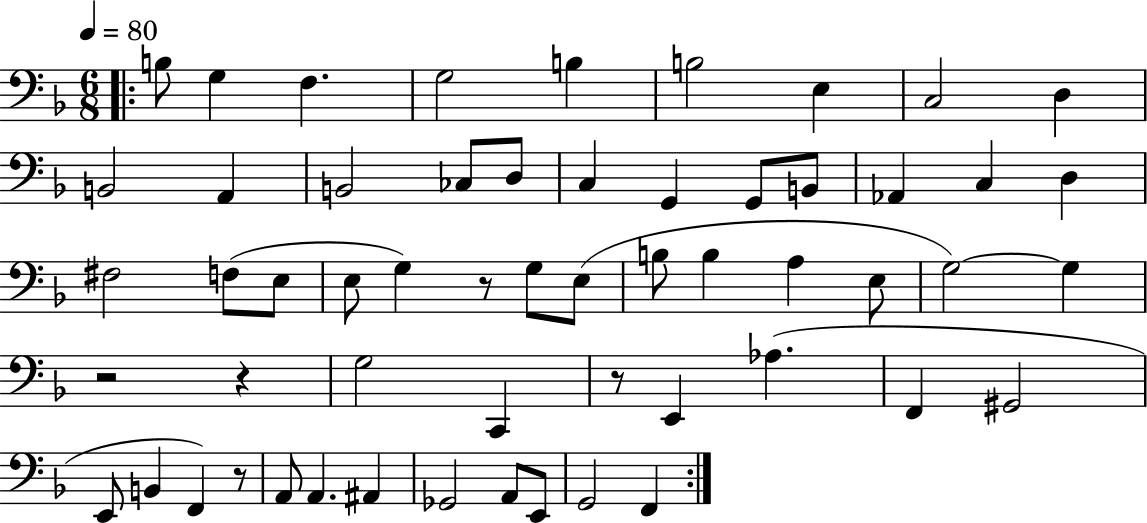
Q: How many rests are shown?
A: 5